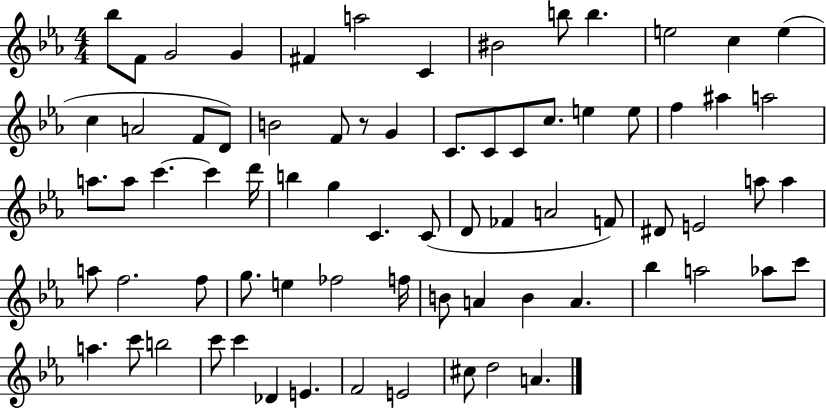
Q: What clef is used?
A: treble